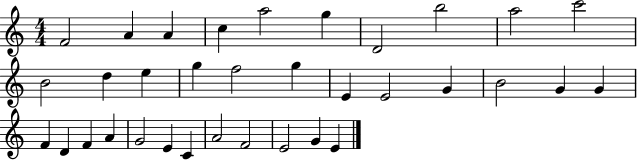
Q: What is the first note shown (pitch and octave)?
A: F4